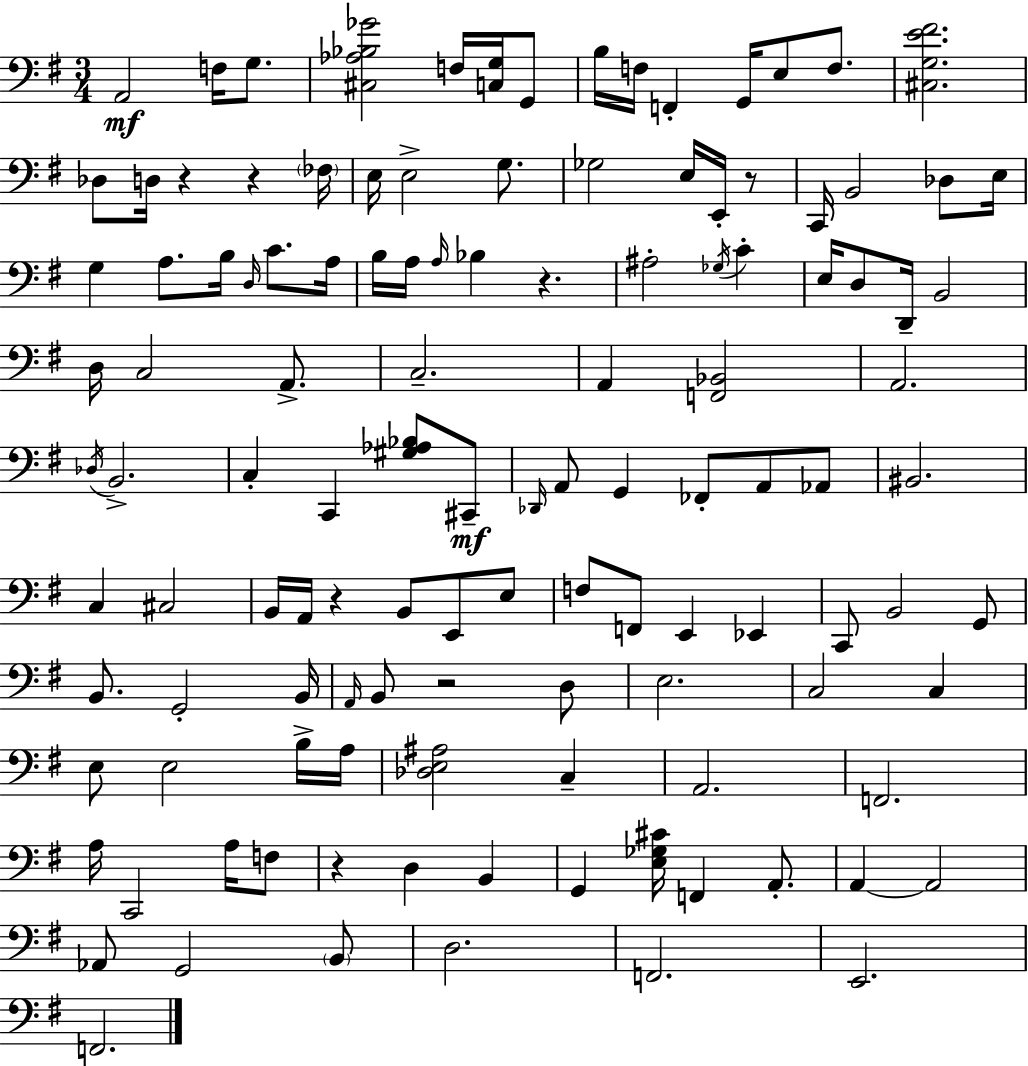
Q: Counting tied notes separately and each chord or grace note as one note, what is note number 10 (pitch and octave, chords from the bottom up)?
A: F2